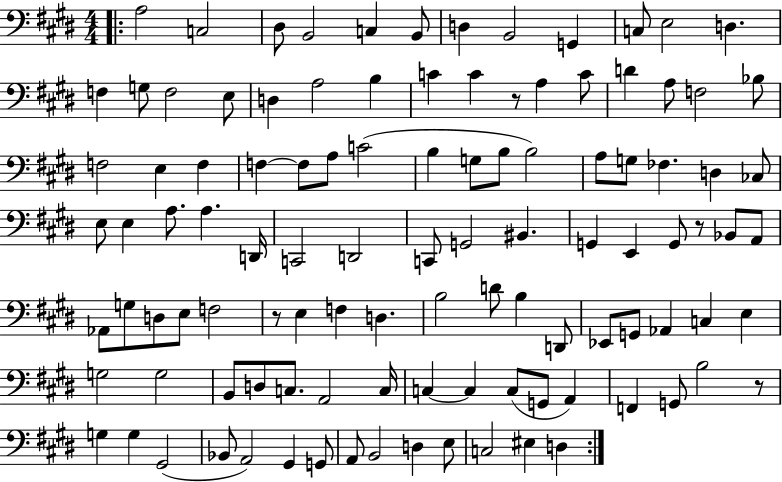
{
  \clef bass
  \numericTimeSignature
  \time 4/4
  \key e \major
  \repeat volta 2 { \bar ".|:" a2 c2 | dis8 b,2 c4 b,8 | d4 b,2 g,4 | c8 e2 d4. | \break f4 g8 f2 e8 | d4 a2 b4 | c'4 c'4 r8 a4 c'8 | d'4 a8 f2 bes8 | \break f2 e4 f4 | f4~ f8 a8 c'2( | b4 g8 b8 b2) | a8 g8 fes4. d4 ces8 | \break e8 e4 a8. a4. d,16 | c,2 d,2 | c,8 g,2 bis,4. | g,4 e,4 g,8 r8 bes,8 a,8 | \break aes,8 g8 d8 e8 f2 | r8 e4 f4 d4. | b2 d'8 b4 d,8 | ees,8 g,8 aes,4 c4 e4 | \break g2 g2 | b,8 d8 c8. a,2 c16 | c4~ c4 c8( g,8 a,4) | f,4 g,8 b2 r8 | \break g4 g4 gis,2( | bes,8 a,2) gis,4 g,8 | a,8 b,2 d4 e8 | c2 eis4 d4 | \break }
}